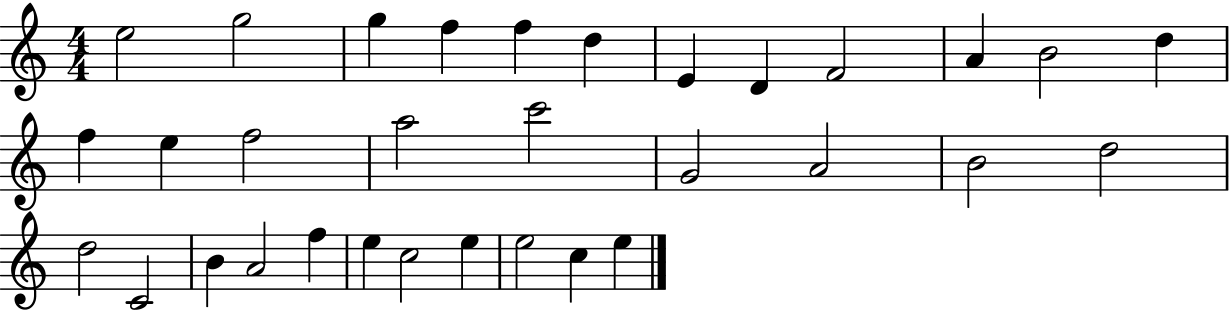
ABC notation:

X:1
T:
M:4/4
L:1/8
K:C
e4 g4 | g2 f2 f2 d2 | E2 D2 F4 | A2 B4 d2 |
f2 e2 f4 | a4 c'4 | G4 A4 | B4 d4 |
d4 C4 | B2 A4 f2 | e2 c4 e2 | e4 c2 e2 |]